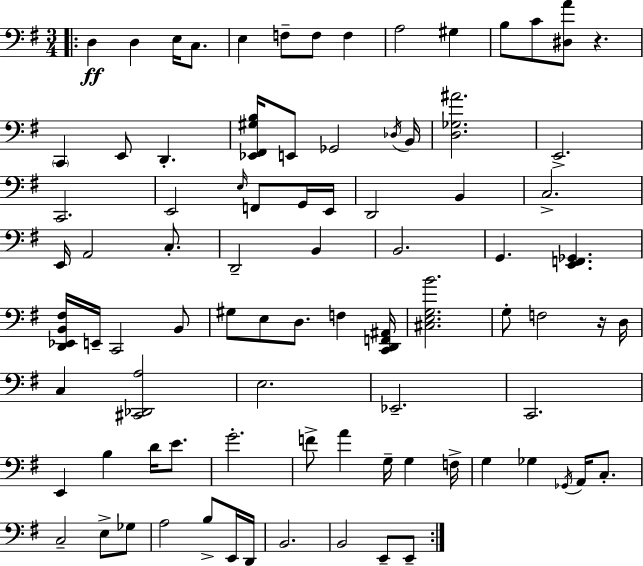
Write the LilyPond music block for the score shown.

{
  \clef bass
  \numericTimeSignature
  \time 3/4
  \key e \minor
  \repeat volta 2 { \bar ".|:" d4\ff d4 e16 c8. | e4 f8-- f8 f4 | a2 gis4 | b8 c'8 <dis a'>8 r4. | \break \parenthesize c,4 e,8 d,4.-. | <ees, fis, gis b>16 e,8 ges,2 \acciaccatura { des16 } b,16 | <d ges ais'>2. | e,2.-> | \break c,2. | e,2 \grace { e16 } f,8 g,16 e,16 | d,2 b,4 | c2.-> | \break e,16 a,2 c8.-. | d,2-- b,4 | b,2. | g,4. <e, f, ges,>4. | \break <d, ees, b, fis>16 e,16-- c,2 b,8 | gis8 e8 d8. f4 <c, d, f, ais,>16 | <cis e g b'>2. | g8-. f2 r16 d16 | \break c4 <cis, des, a>2 | e2. | ees,2.-- | c,2. | \break e,4 b4 d'16 e'8. | g'2.-. | f'8-> a'4 g16-- g4 f16-> | g4 ges4 \acciaccatura { ges,16 } a,16 c8.-. | \break c2-- e8-> ges8 | a2 b8-> e,16 d,16 | b,2. | b,2 e,8-- e,8-- | \break }
}